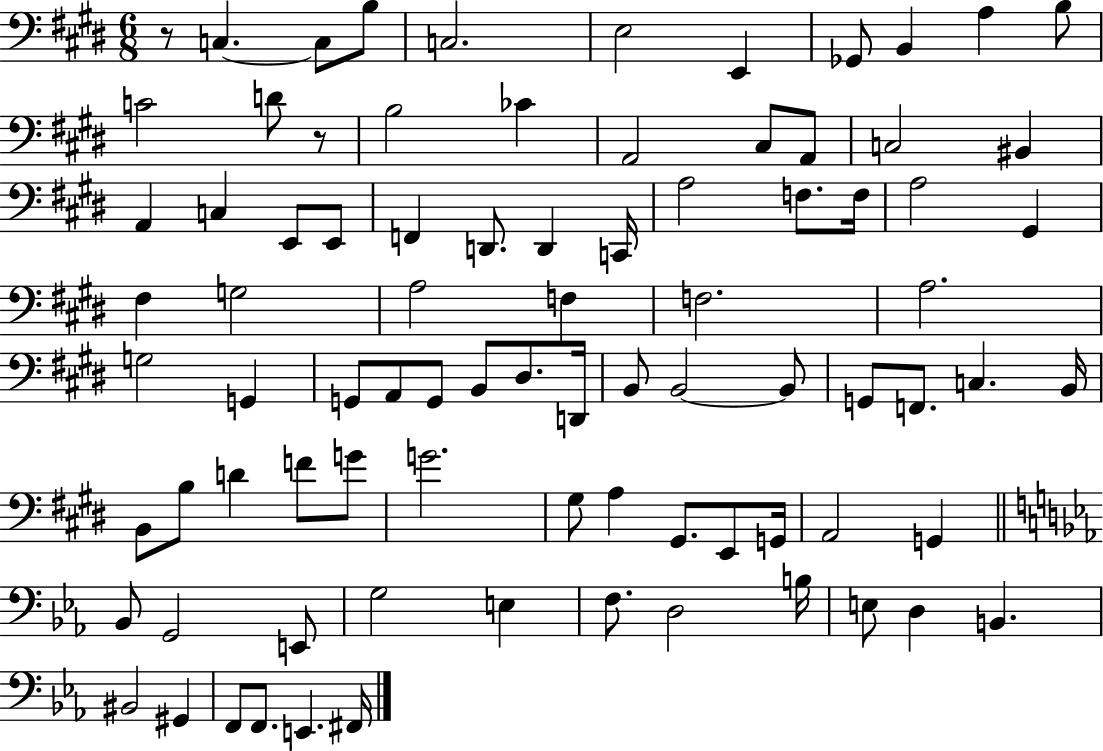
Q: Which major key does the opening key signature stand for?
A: E major